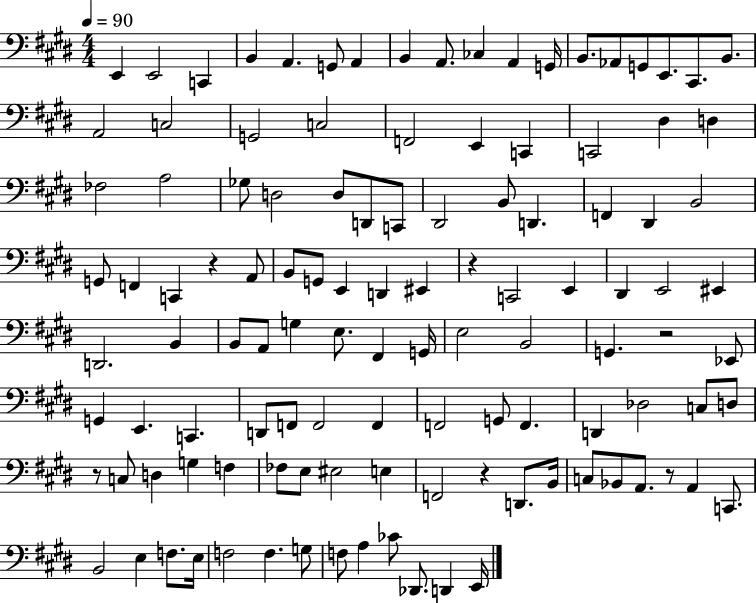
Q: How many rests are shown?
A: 6